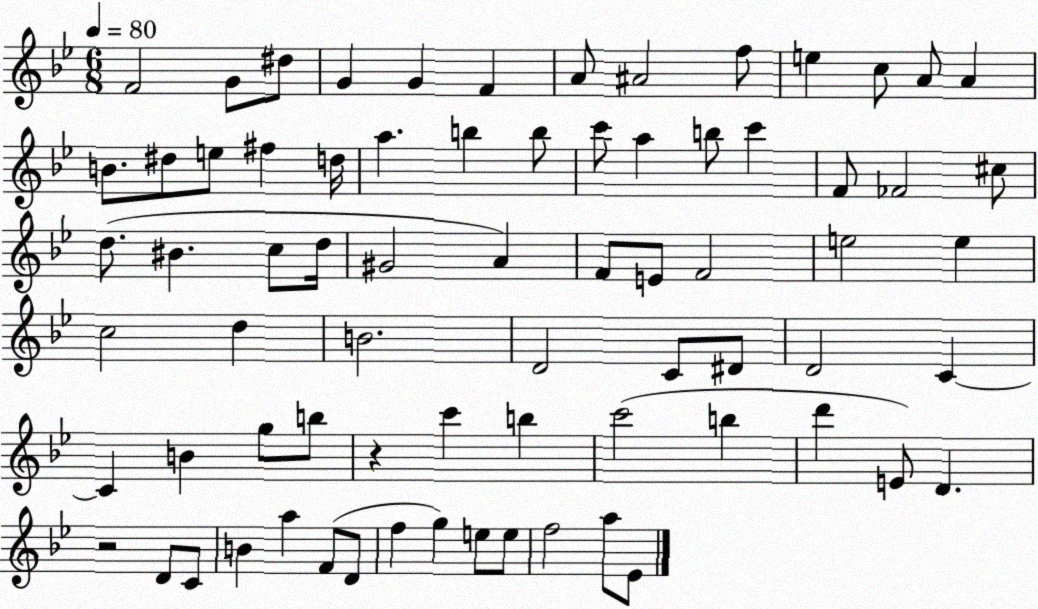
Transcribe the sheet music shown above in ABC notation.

X:1
T:
M:6/8
L:1/8
Q:1/4=80
K:Bb
F4 G ^d | G2 G2 F2 | A ^A4 f | =e2 c A A2 |
=B3/2 ^d =e ^f2 =d/2 | a3 =b2 =b | c' a2 =b c'2 | F _F4 ^c |
(d3/2 ^B3 c d/2 | ^G4 A2) | F =E F4 | =e4 =e2 |
c4 d2 | =B6 | D4 C ^D | D4 C2- |
C2 =B2 g =b | z2 c'2 =b2 | (c'4 =b2 | d'2 =E) D3 |
z4 D C | =B2 a2 (F D | f2 g2) =e =e | f4 a E |]